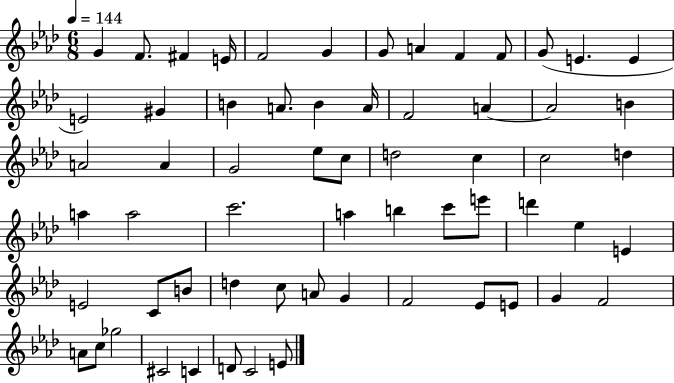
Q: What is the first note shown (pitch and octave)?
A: G4